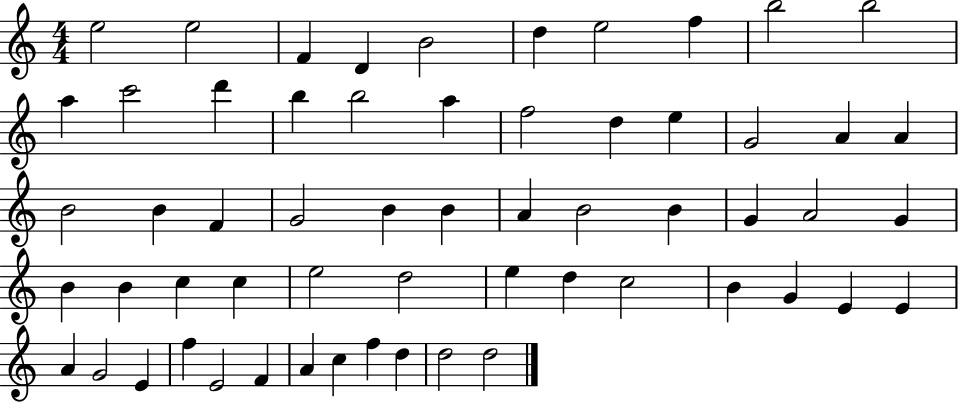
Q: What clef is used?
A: treble